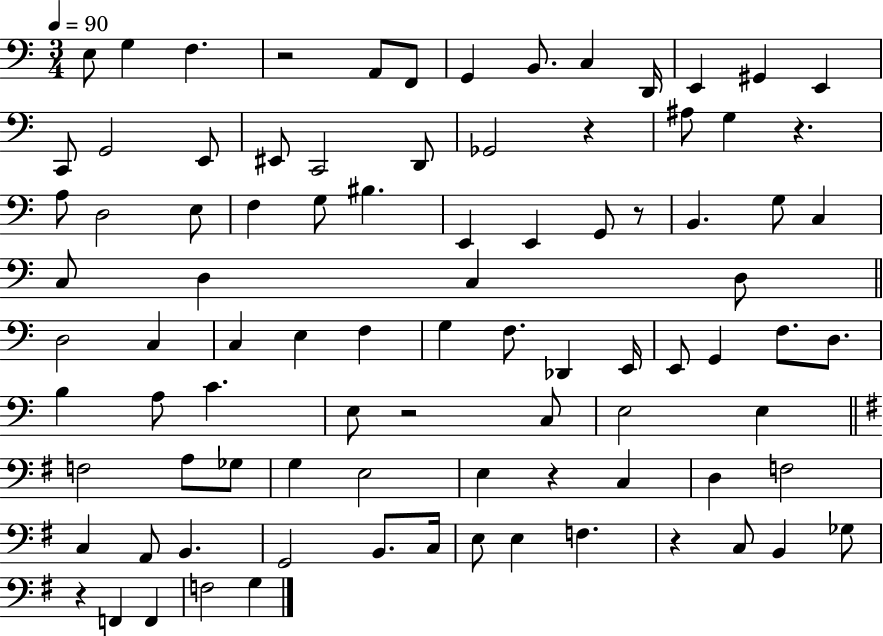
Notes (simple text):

E3/e G3/q F3/q. R/h A2/e F2/e G2/q B2/e. C3/q D2/s E2/q G#2/q E2/q C2/e G2/h E2/e E#2/e C2/h D2/e Gb2/h R/q A#3/e G3/q R/q. A3/e D3/h E3/e F3/q G3/e B#3/q. E2/q E2/q G2/e R/e B2/q. G3/e C3/q C3/e D3/q C3/q D3/e D3/h C3/q C3/q E3/q F3/q G3/q F3/e. Db2/q E2/s E2/e G2/q F3/e. D3/e. B3/q A3/e C4/q. E3/e R/h C3/e E3/h E3/q F3/h A3/e Gb3/e G3/q E3/h E3/q R/q C3/q D3/q F3/h C3/q A2/e B2/q. G2/h B2/e. C3/s E3/e E3/q F3/q. R/q C3/e B2/q Gb3/e R/q F2/q F2/q F3/h G3/q